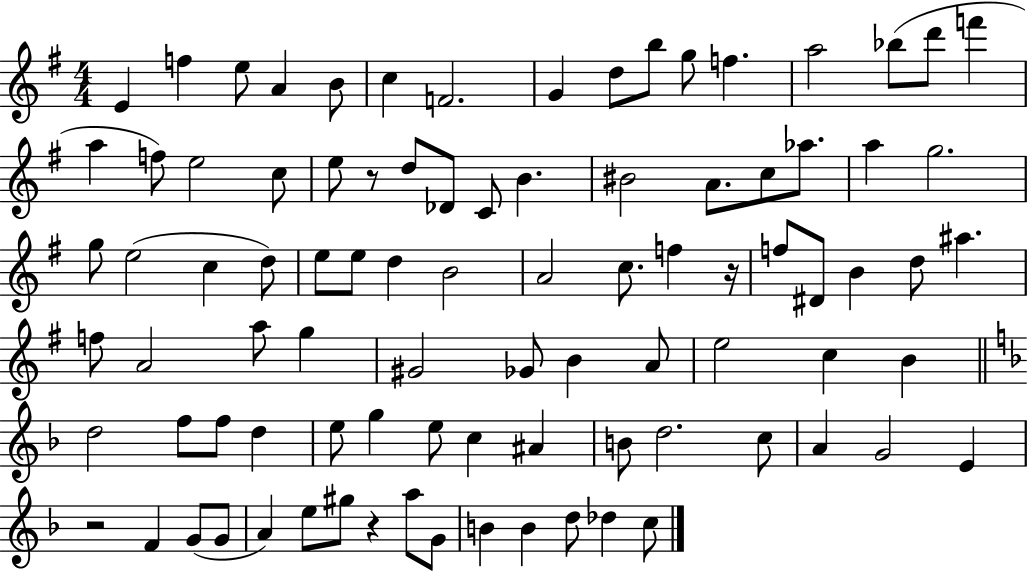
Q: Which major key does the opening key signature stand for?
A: G major